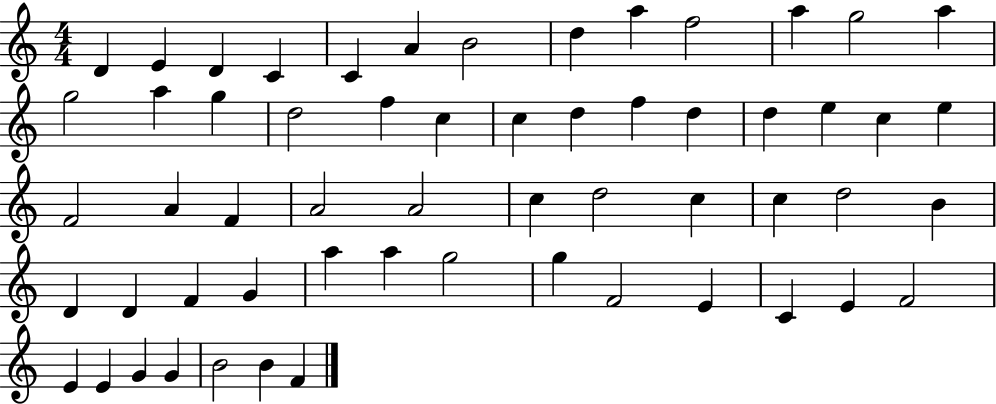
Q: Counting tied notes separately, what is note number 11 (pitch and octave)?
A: A5